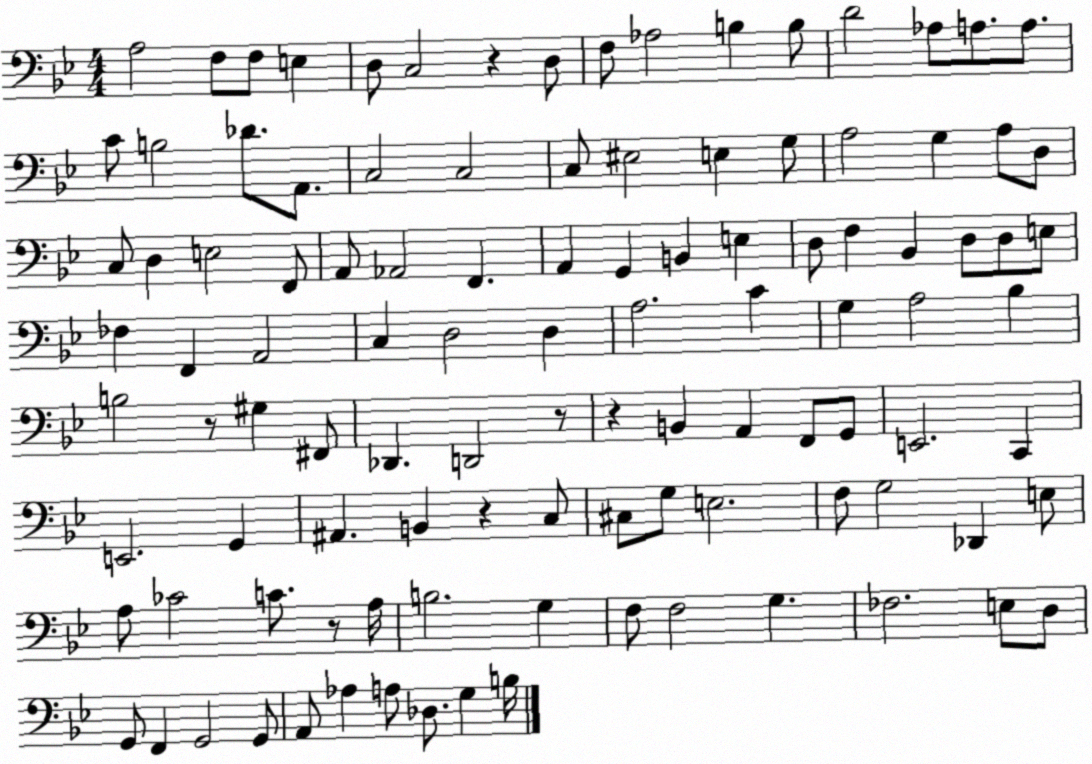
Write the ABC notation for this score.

X:1
T:
M:4/4
L:1/8
K:Bb clef=bass
A,4 F, F, =E,2 | D, C,4 z2 D, | F, _A,4 =B,2 =B, | D4 _A, =A,3/2 =A,3/2 |
C =B,4 _D3/2 A,,3/2 | C,4 C,4 | C, ^E,4 =E,2 G, | A,4 G,2 A, D, |
C, D,2 =E,4 F,, | A,, _A,,4 F,,3 | A,,2 G,,2 =B,,2 =E,2 | D, F,2 B,,2 D, D, =E, |
_F,2 =F,,2 A,,4 | C,2 D,4 D,2 | A,6 C2 | G,2 A,4 B,2 |
=B,4 z ^G,2 ^F,, | _D,,3 =D,,4 z | z2 =B,,2 A,,2 F,, G,, | =E,,6 C,,2 |
=E,,6 G,,2 | ^A,,3 =B,,2 z2 C, | ^C, G, =E,6 | F, G,4 _D,,2 =E, |
A, _C4 =C3/2 z A,/2 | =B,6 G,2 | F, F,4 G,3 | _F,6 =E, D, |
G,, F,,2 G,,4 G,, | A,, _A,2 =A, _D,3/2 G,2 =B,/2 |]